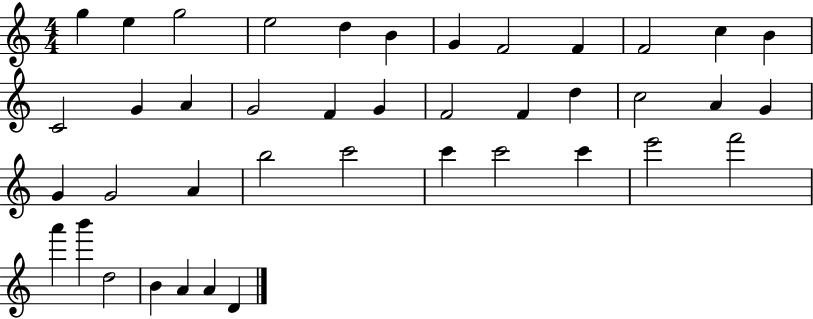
G5/q E5/q G5/h E5/h D5/q B4/q G4/q F4/h F4/q F4/h C5/q B4/q C4/h G4/q A4/q G4/h F4/q G4/q F4/h F4/q D5/q C5/h A4/q G4/q G4/q G4/h A4/q B5/h C6/h C6/q C6/h C6/q E6/h F6/h A6/q B6/q D5/h B4/q A4/q A4/q D4/q